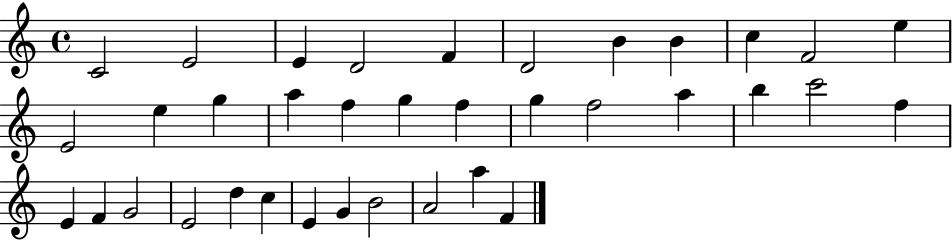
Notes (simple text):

C4/h E4/h E4/q D4/h F4/q D4/h B4/q B4/q C5/q F4/h E5/q E4/h E5/q G5/q A5/q F5/q G5/q F5/q G5/q F5/h A5/q B5/q C6/h F5/q E4/q F4/q G4/h E4/h D5/q C5/q E4/q G4/q B4/h A4/h A5/q F4/q